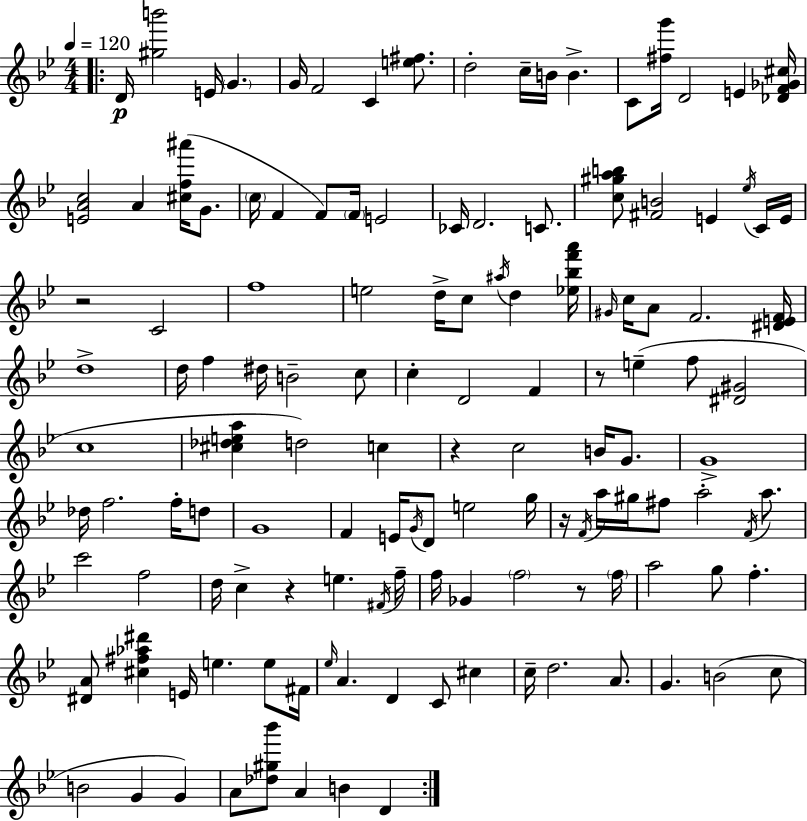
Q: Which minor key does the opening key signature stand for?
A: G minor